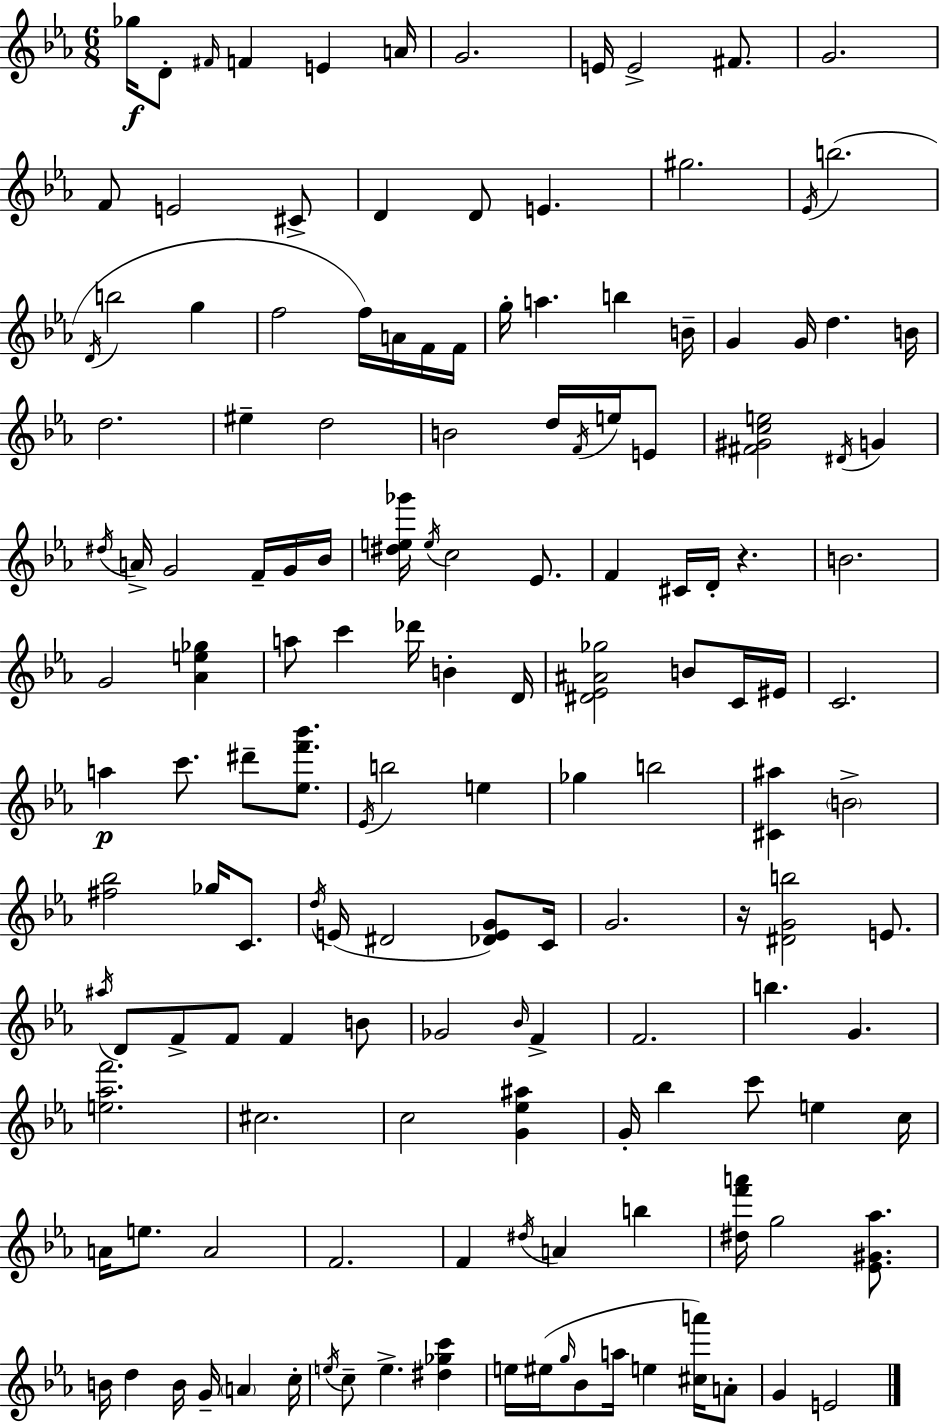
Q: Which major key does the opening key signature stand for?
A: Eb major